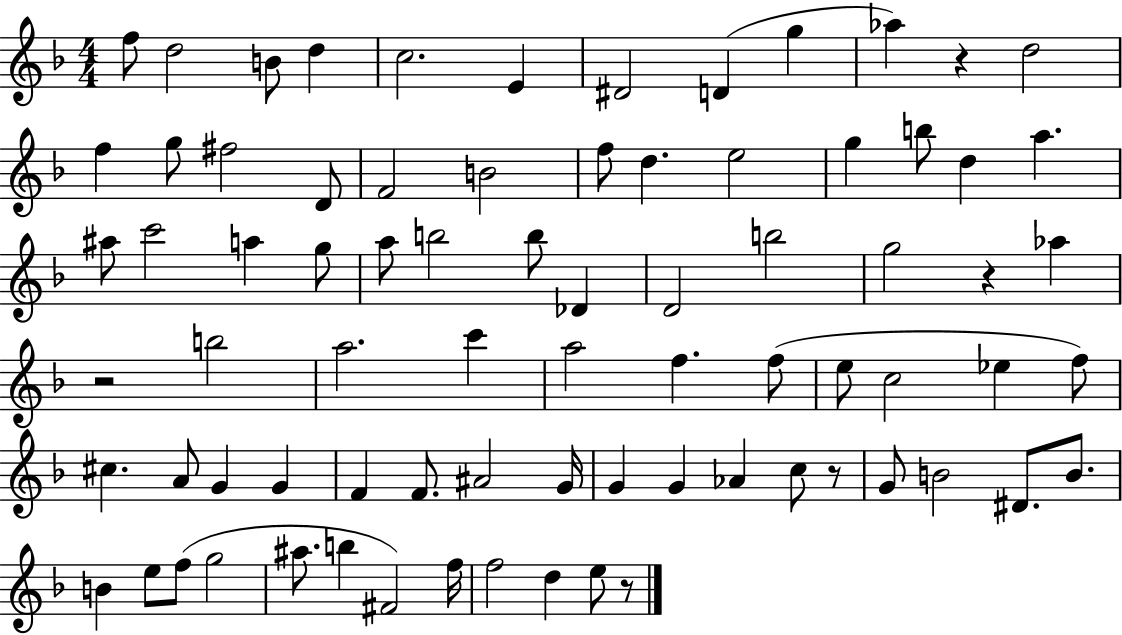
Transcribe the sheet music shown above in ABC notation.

X:1
T:
M:4/4
L:1/8
K:F
f d4 =B d2 | c6 E2 | ^D4 (=D2 g2 | _a2) z2 d4 |
f2 g ^f4 D | F4 =B4 | f d3 e4 | g2 =b d2 a3 |
^a c'4 =a2 g | a =b4 =b _D2 | D4 =b4 | g4 z2 _a2 |
z4 =b4 | a6 c'2 | a4 f3 (f | e c4 _e2 f) |
^c3 A G2 G2 | F2 F3/2 ^A4 G/2 | G2 G2 _A2 c z | G =B4 ^D3/2 =B3/2 |
=B2 e (f g4 | ^a3/2 =b2 ^F4) =f/2 | f4 d2 e z |]